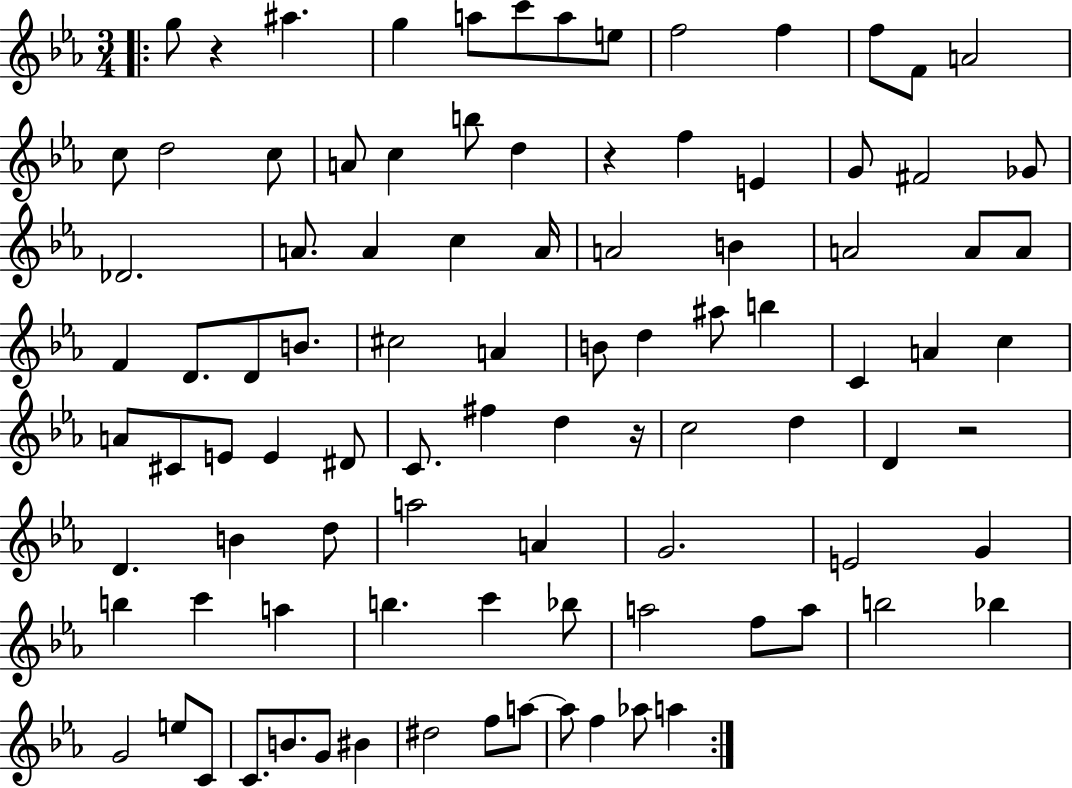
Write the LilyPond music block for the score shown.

{
  \clef treble
  \numericTimeSignature
  \time 3/4
  \key ees \major
  \repeat volta 2 { \bar ".|:" g''8 r4 ais''4. | g''4 a''8 c'''8 a''8 e''8 | f''2 f''4 | f''8 f'8 a'2 | \break c''8 d''2 c''8 | a'8 c''4 b''8 d''4 | r4 f''4 e'4 | g'8 fis'2 ges'8 | \break des'2. | a'8. a'4 c''4 a'16 | a'2 b'4 | a'2 a'8 a'8 | \break f'4 d'8. d'8 b'8. | cis''2 a'4 | b'8 d''4 ais''8 b''4 | c'4 a'4 c''4 | \break a'8 cis'8 e'8 e'4 dis'8 | c'8. fis''4 d''4 r16 | c''2 d''4 | d'4 r2 | \break d'4. b'4 d''8 | a''2 a'4 | g'2. | e'2 g'4 | \break b''4 c'''4 a''4 | b''4. c'''4 bes''8 | a''2 f''8 a''8 | b''2 bes''4 | \break g'2 e''8 c'8 | c'8. b'8. g'8 bis'4 | dis''2 f''8 a''8~ | a''8 f''4 aes''8 a''4 | \break }
}